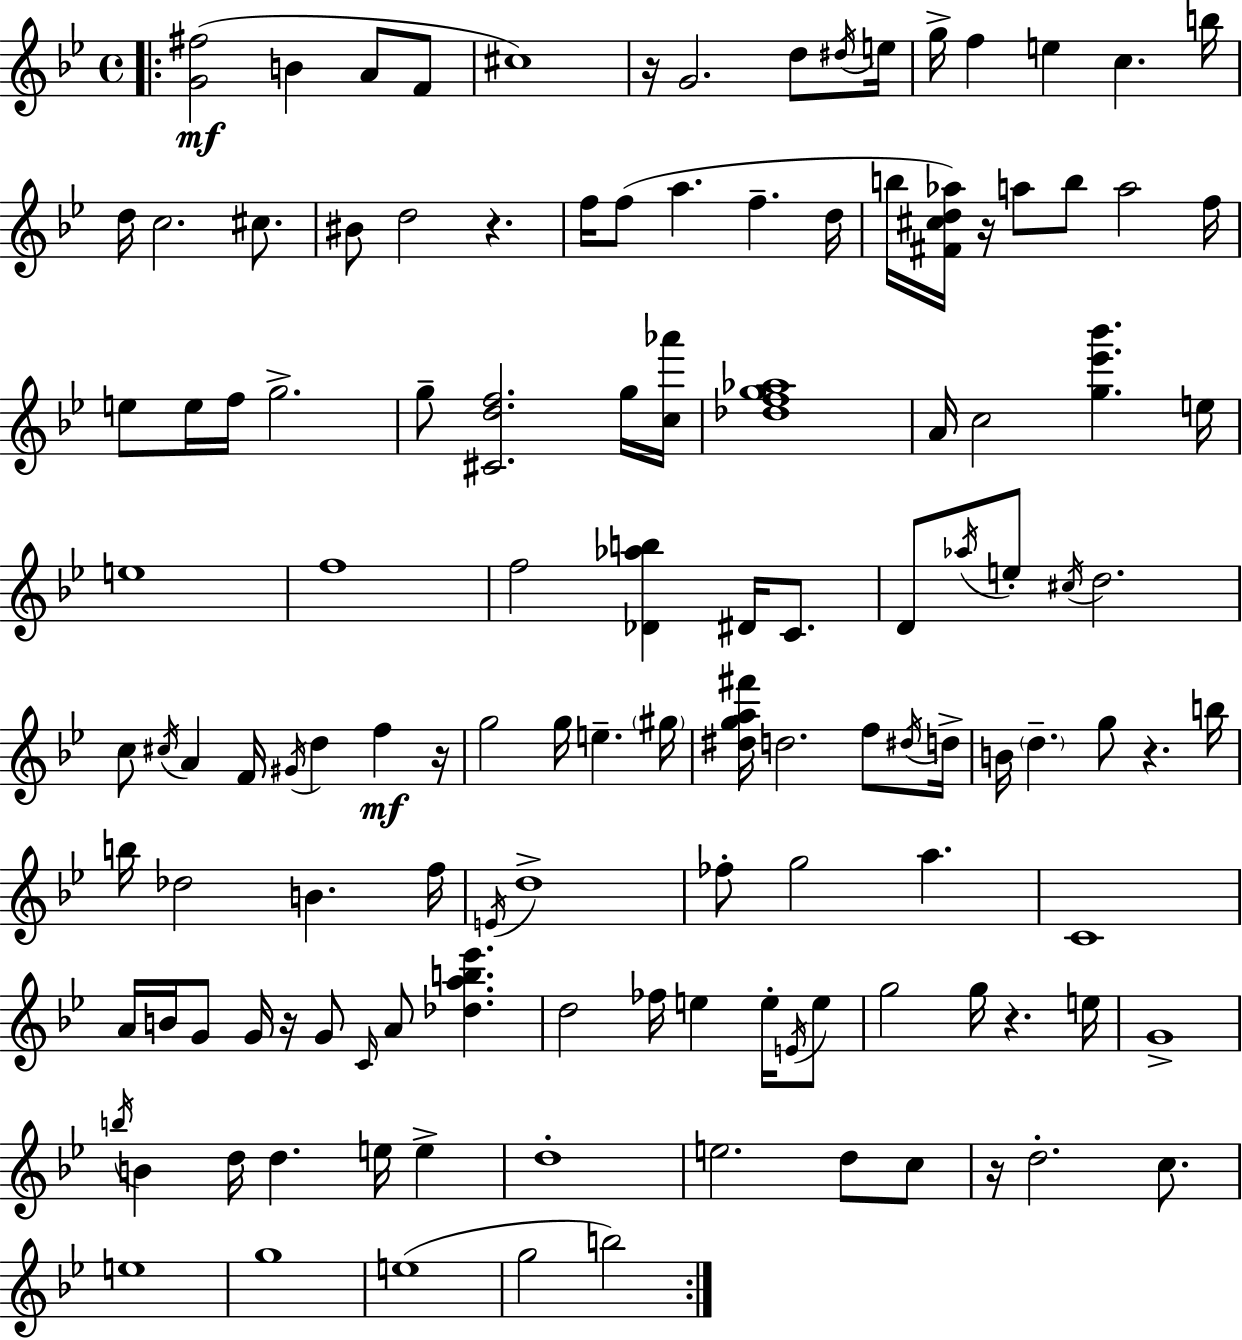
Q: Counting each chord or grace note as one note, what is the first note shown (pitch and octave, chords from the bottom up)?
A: [G4,F#5]